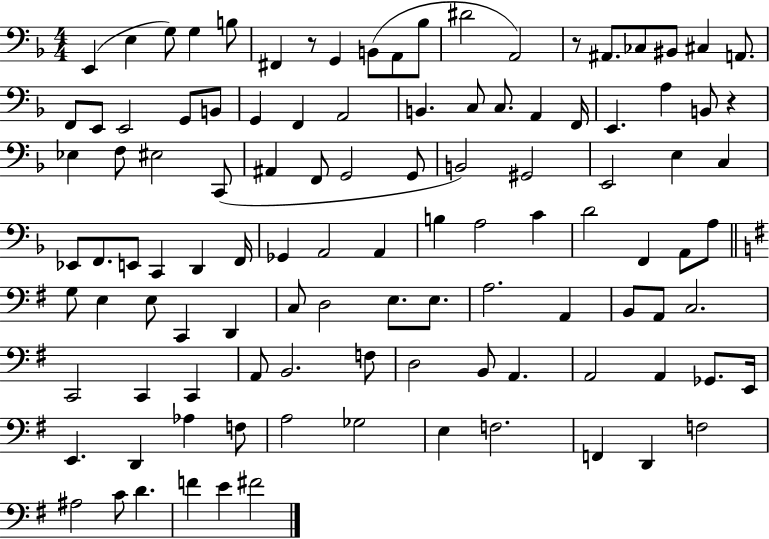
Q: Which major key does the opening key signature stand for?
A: F major